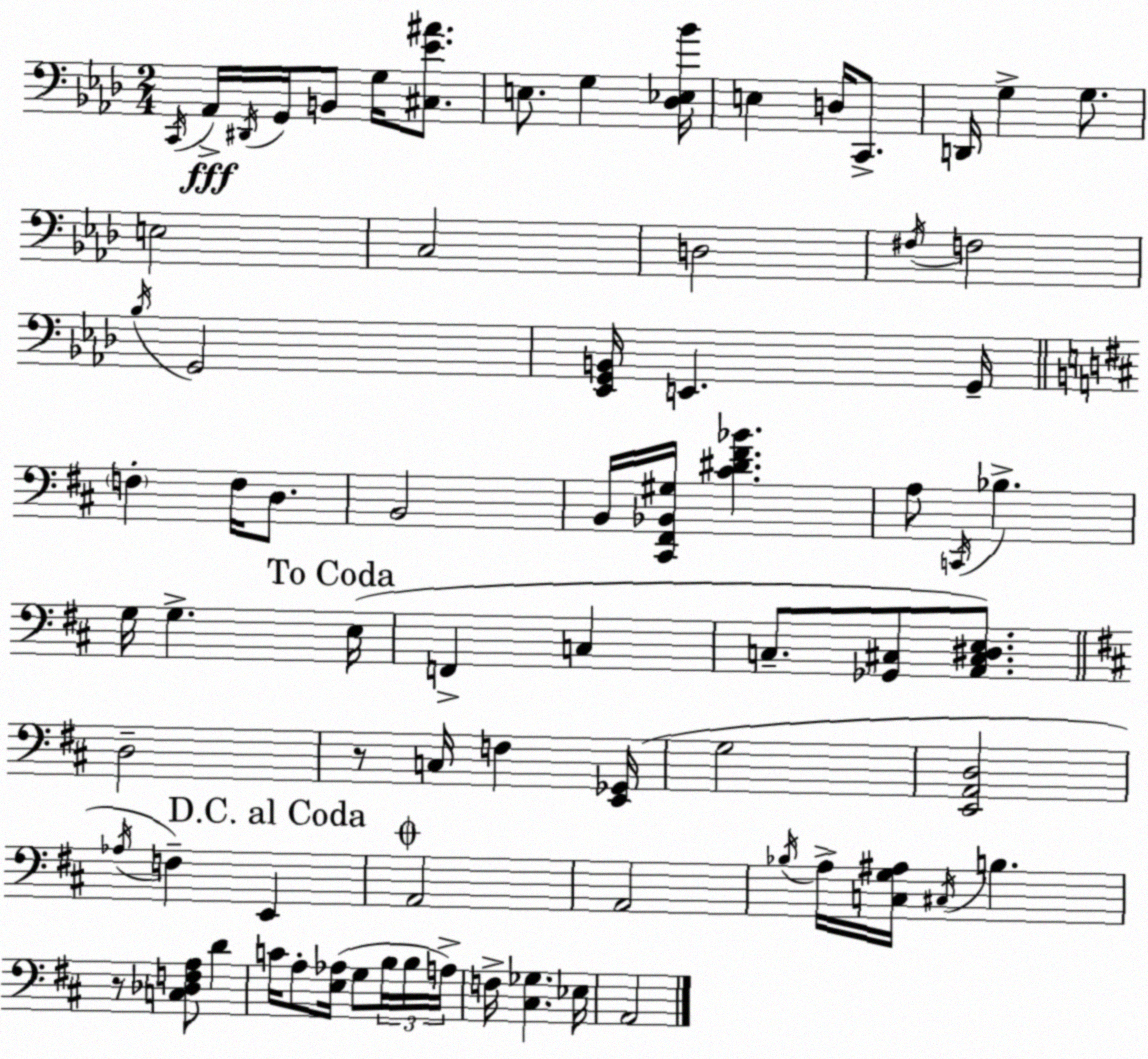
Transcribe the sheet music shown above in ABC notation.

X:1
T:
M:2/4
L:1/8
K:Fm clef=bass
{/C,,/2} !fff!!accent!A,,/2 {/^D,,/2} G,,/2 =B,, G,/2 [^C,E^A]3/2 | =E,3/2 G,2 [D,_E,B]/2 | =E,2 =D,/2 !accent!C,,3/2 | =D,,/2 !accent!G,2 G,3/2 |
=E,4 | C,4 | =D,4 | {/^F,/2} =F,4 |
{/B,/2} G,,4 | [E,,G,,=B,,]/2 =E,,3 !tenuto!G,,/2 ||
K:Bm clef=bass
.=F,2 =F,/2 D,3/2 | B,,4 | B,,/2 [C,,F,,_B,,^G,]/2 [C^DF_B]3 | A, {/=C,,/2} !accent!_B,3 |
G,/2 !accent!G,3 (E,/2 "^To Coda"| !accent!=F,,2 =C,2 | !tenuto!=C,3/2 [_G,,^C,] [A,,^C,^D,E,]3/2) ||
K:D clef=bass
!tenuto!D,4 | z =C,/2 =F,2 ([E,,_G,,]/2 | G,4 | [E,,A,,D,]4 |
{/_A,/2} !tenuto!=F,2) E,,2 "^D.C. al Coda"| !coda!A,,4 | A,,4 | {/_B,/2} !accent!A,/2 [=C,G,^A,]/2 {/^C,/2} =B,3 |
z [=C,_D,=F,A,] =D2 | =C/2 .A, ([E,_A,]/2 G, (3B,/2 B,/2 !accent!=A,/2) | !accent!=F,/2 [C,_G,]3 _E,/2 | A,,4 |]